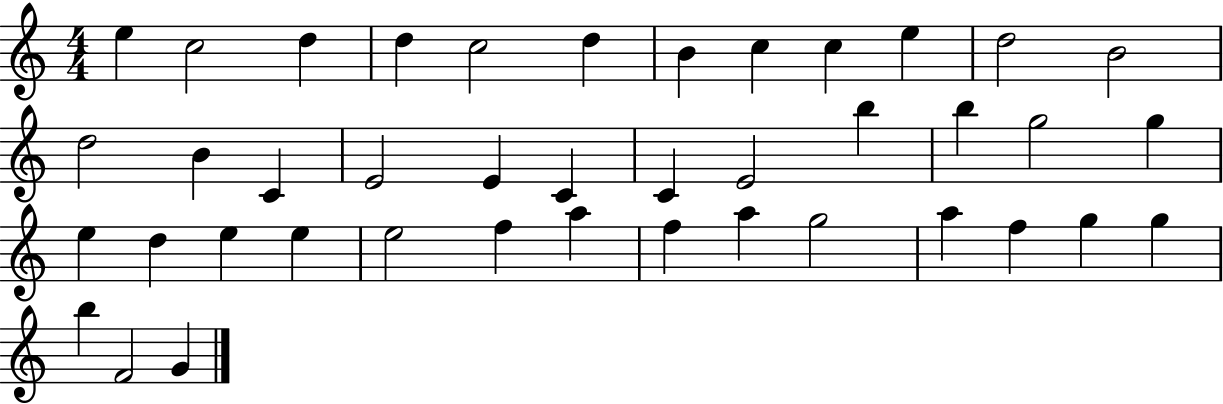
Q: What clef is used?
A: treble